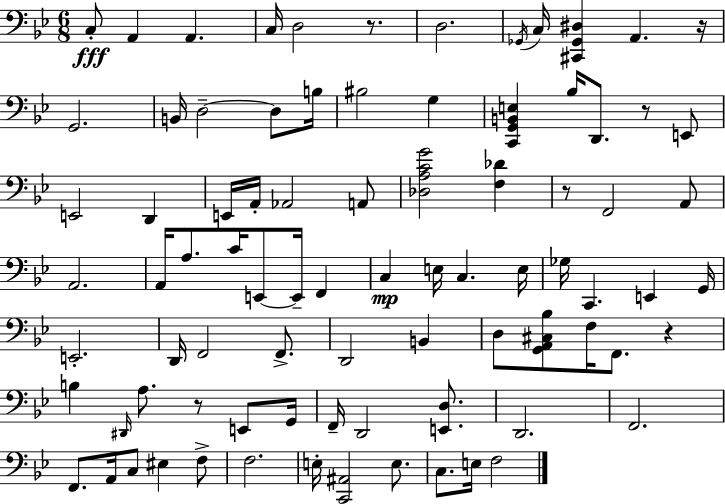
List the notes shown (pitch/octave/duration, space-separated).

C3/e A2/q A2/q. C3/s D3/h R/e. D3/h. {Gb2/s} C3/s [C#2,Gb2,D#3]/q A2/q. R/s G2/h. B2/s D3/h D3/e B3/s B#3/h G3/q [C2,G2,B2,E3]/q Bb3/s D2/e. R/e E2/e E2/h D2/q E2/s A2/s Ab2/h A2/e [Db3,A3,C4,G4]/h [F3,Db4]/q R/e F2/h A2/e A2/h. A2/s A3/e. C4/s E2/e E2/s F2/q C3/q E3/s C3/q. E3/s Gb3/s C2/q. E2/q G2/s E2/h. D2/s F2/h F2/e. D2/h B2/q D3/e [G2,A2,C#3,Bb3]/e F3/s F2/e. R/q B3/q {D#2/s} A3/e. R/e E2/e G2/s F2/s D2/h [E2,D3]/e. D2/h. F2/h. F2/e. A2/s C3/e E#3/q F3/e F3/h. E3/s [C2,A#2]/h E3/e. C3/e. E3/s F3/h